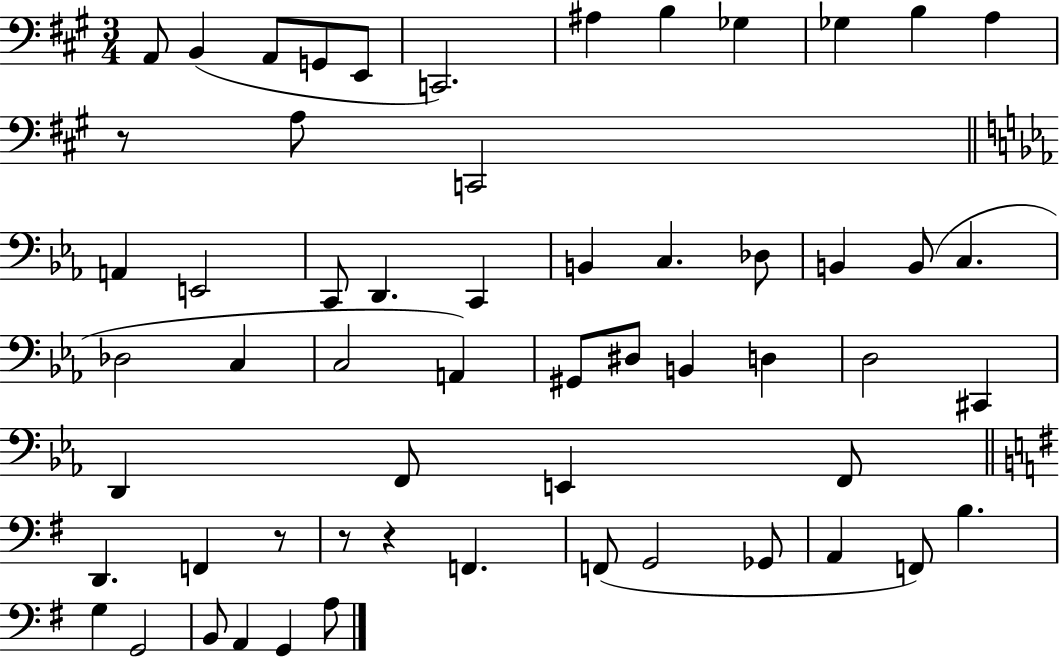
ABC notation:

X:1
T:
M:3/4
L:1/8
K:A clef=bass
A,, (B,,2 A,, =G,, E,, | =C,,6) | ^A,2 B,2 _G,2 | _G,2 B,2 A,2 |
z A, =C,,4 ||
K:Cm clef=bass
=A,,2 =E,,4 | C,, D,,3 C,,2 | =B,,2 C,3 _D, | =B,,2 (=B,, C,3 |
_D,4 C,2 | C,4 =A,,2) | ^G,, ^D, =B,,2 =D,2 | D,4 ^C,,2 |
D,,2 F,, =E,,2 F,, ||
K:G clef=bass
D,,3 =F,,2 z | z z2 =F,,3 | (=F,, G,,4 _G,, | A,,2 =F,,) B,3 |
G,2 G,,4 | B,, A,,2 G,,2 A, |]